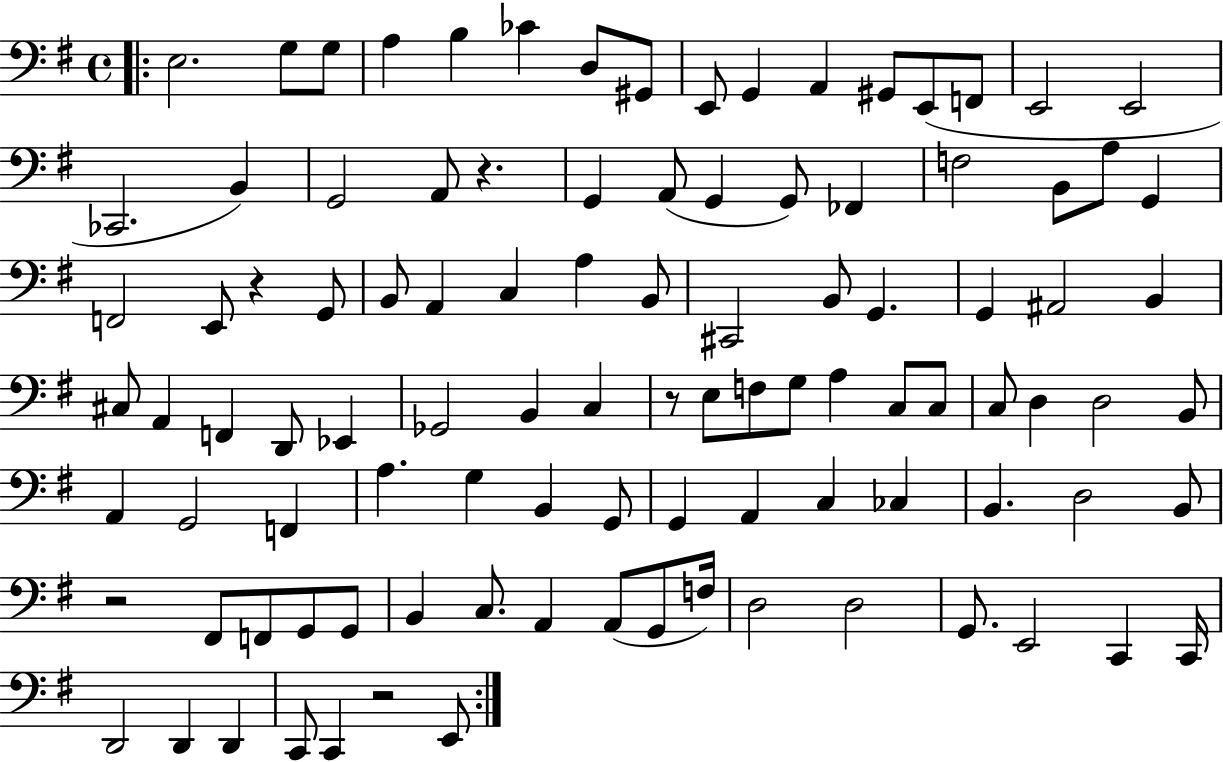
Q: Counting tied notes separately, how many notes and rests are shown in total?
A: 102